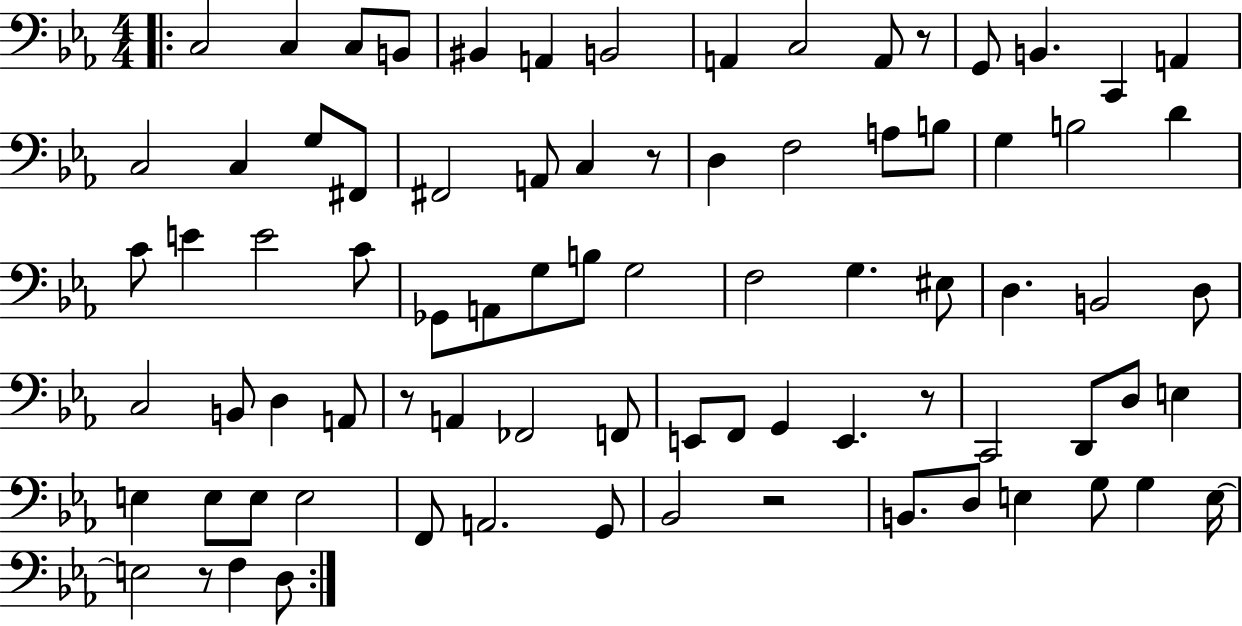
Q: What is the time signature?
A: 4/4